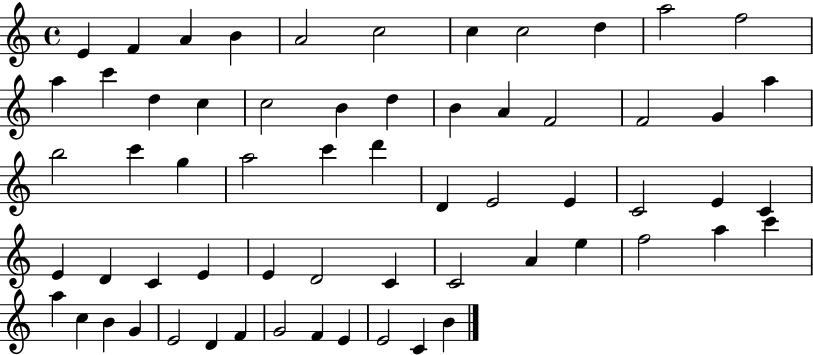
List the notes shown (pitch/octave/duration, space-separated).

E4/q F4/q A4/q B4/q A4/h C5/h C5/q C5/h D5/q A5/h F5/h A5/q C6/q D5/q C5/q C5/h B4/q D5/q B4/q A4/q F4/h F4/h G4/q A5/q B5/h C6/q G5/q A5/h C6/q D6/q D4/q E4/h E4/q C4/h E4/q C4/q E4/q D4/q C4/q E4/q E4/q D4/h C4/q C4/h A4/q E5/q F5/h A5/q C6/q A5/q C5/q B4/q G4/q E4/h D4/q F4/q G4/h F4/q E4/q E4/h C4/q B4/q